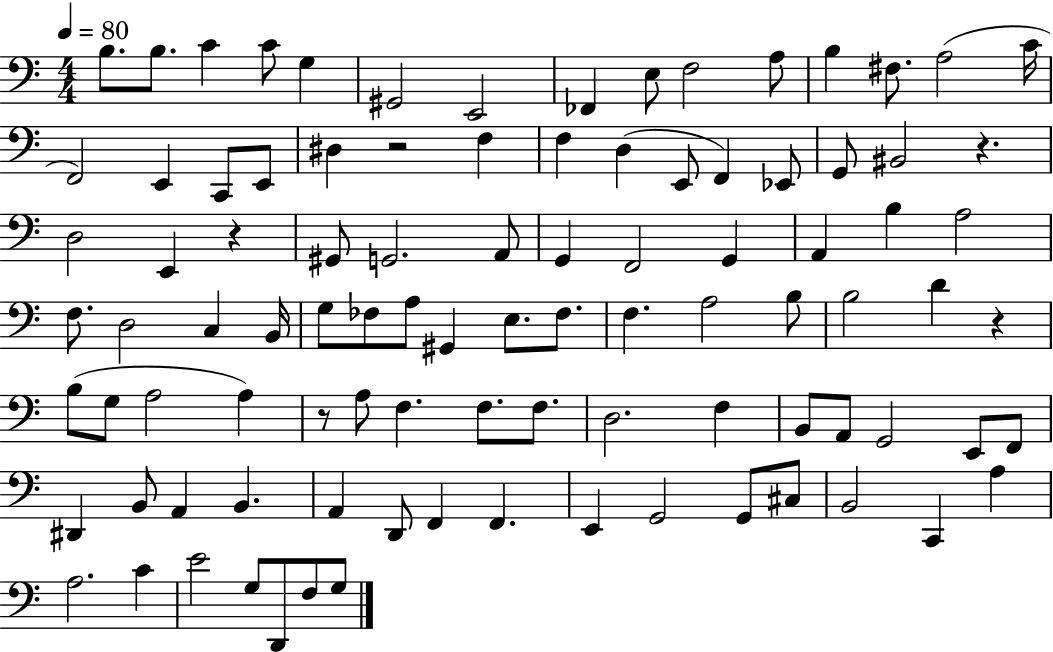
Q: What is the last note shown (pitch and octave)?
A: G3